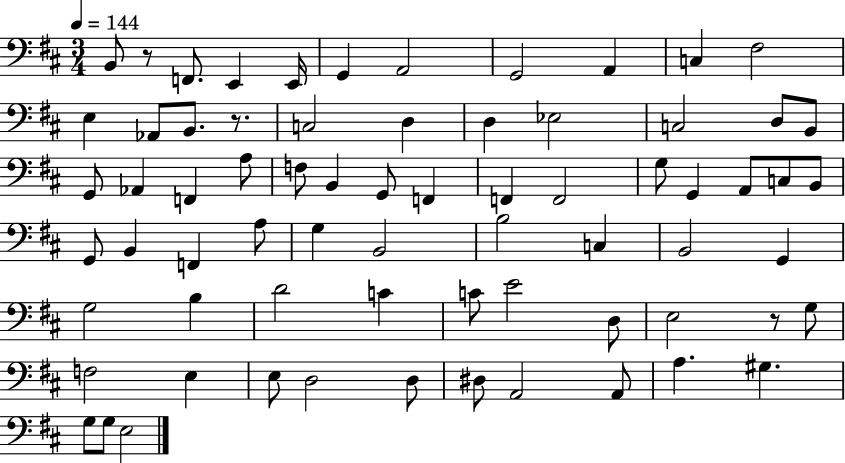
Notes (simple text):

B2/e R/e F2/e. E2/q E2/s G2/q A2/h G2/h A2/q C3/q F#3/h E3/q Ab2/e B2/e. R/e. C3/h D3/q D3/q Eb3/h C3/h D3/e B2/e G2/e Ab2/q F2/q A3/e F3/e B2/q G2/e F2/q F2/q F2/h G3/e G2/q A2/e C3/e B2/e G2/e B2/q F2/q A3/e G3/q B2/h B3/h C3/q B2/h G2/q G3/h B3/q D4/h C4/q C4/e E4/h D3/e E3/h R/e G3/e F3/h E3/q E3/e D3/h D3/e D#3/e A2/h A2/e A3/q. G#3/q. G3/e G3/e E3/h